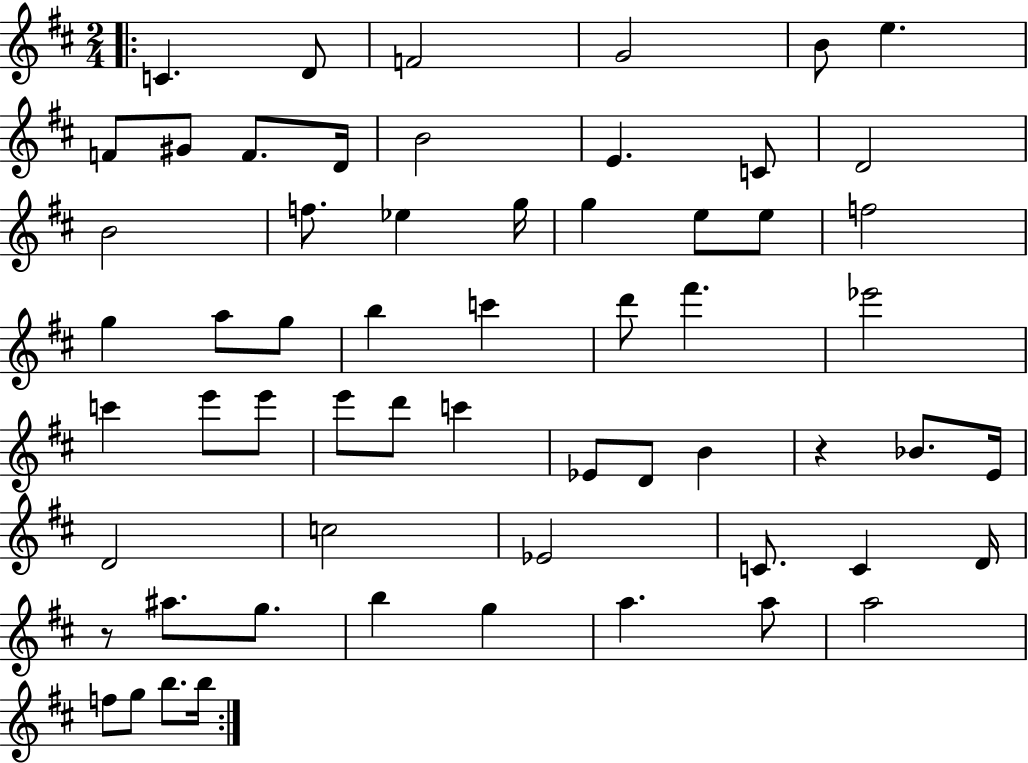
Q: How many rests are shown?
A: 2